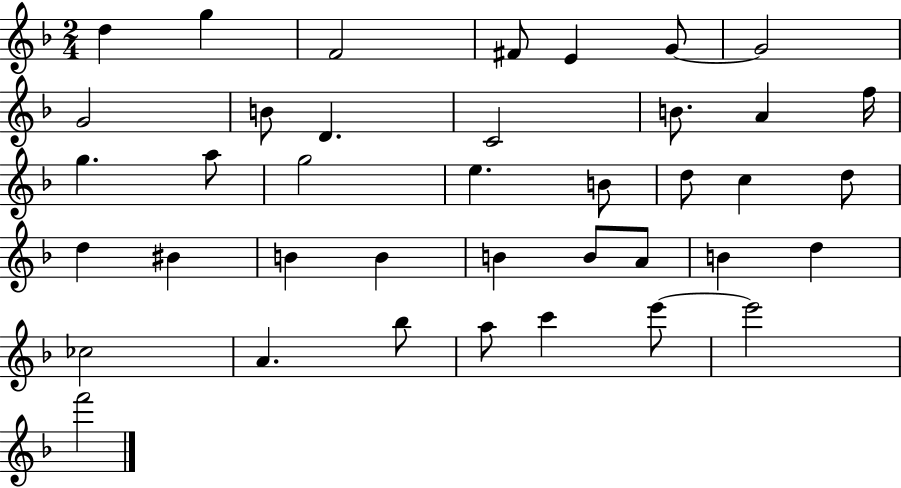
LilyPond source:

{
  \clef treble
  \numericTimeSignature
  \time 2/4
  \key f \major
  d''4 g''4 | f'2 | fis'8 e'4 g'8~ | g'2 | \break g'2 | b'8 d'4. | c'2 | b'8. a'4 f''16 | \break g''4. a''8 | g''2 | e''4. b'8 | d''8 c''4 d''8 | \break d''4 bis'4 | b'4 b'4 | b'4 b'8 a'8 | b'4 d''4 | \break ces''2 | a'4. bes''8 | a''8 c'''4 e'''8~ | e'''2 | \break f'''2 | \bar "|."
}